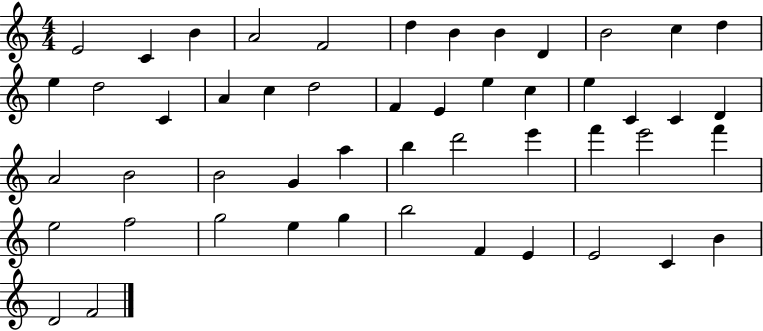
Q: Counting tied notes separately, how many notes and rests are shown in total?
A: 50